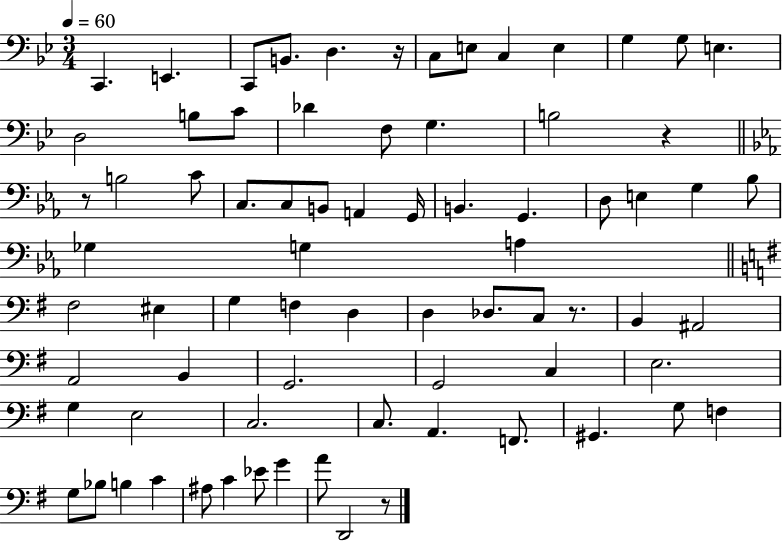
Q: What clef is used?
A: bass